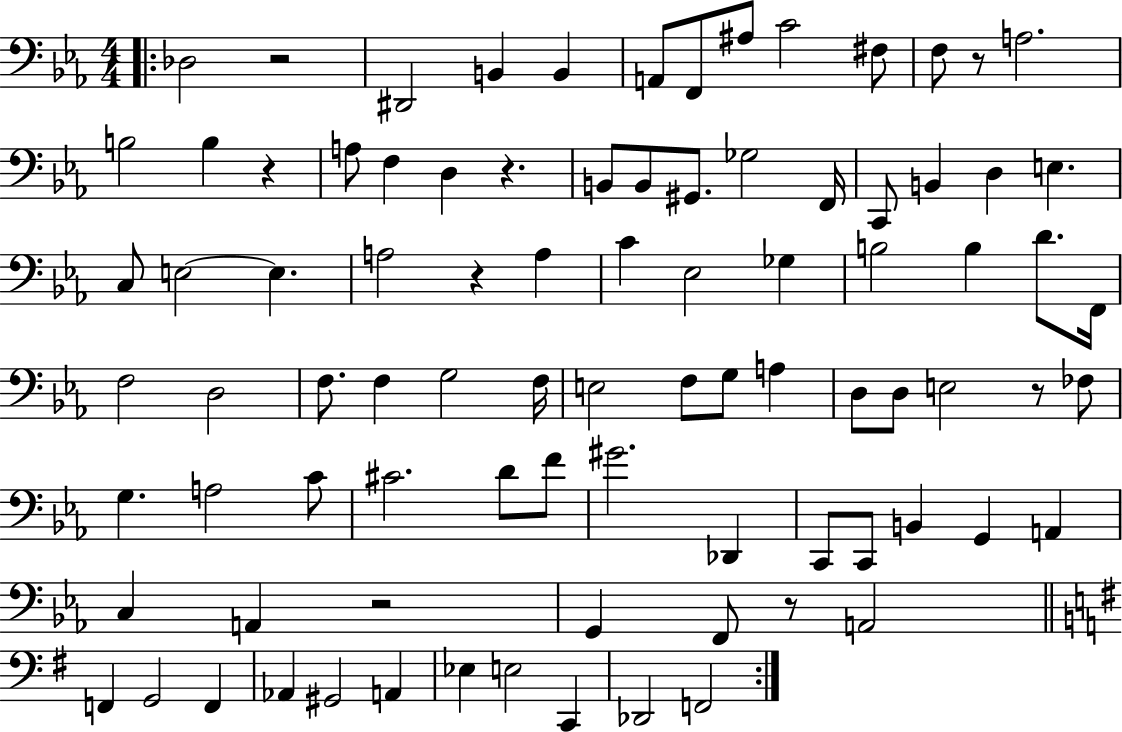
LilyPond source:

{
  \clef bass
  \numericTimeSignature
  \time 4/4
  \key ees \major
  \repeat volta 2 { \bar ".|:" des2 r2 | dis,2 b,4 b,4 | a,8 f,8 ais8 c'2 fis8 | f8 r8 a2. | \break b2 b4 r4 | a8 f4 d4 r4. | b,8 b,8 gis,8. ges2 f,16 | c,8 b,4 d4 e4. | \break c8 e2~ e4. | a2 r4 a4 | c'4 ees2 ges4 | b2 b4 d'8. f,16 | \break f2 d2 | f8. f4 g2 f16 | e2 f8 g8 a4 | d8 d8 e2 r8 fes8 | \break g4. a2 c'8 | cis'2. d'8 f'8 | gis'2. des,4 | c,8 c,8 b,4 g,4 a,4 | \break c4 a,4 r2 | g,4 f,8 r8 a,2 | \bar "||" \break \key e \minor f,4 g,2 f,4 | aes,4 gis,2 a,4 | ees4 e2 c,4 | des,2 f,2 | \break }
}